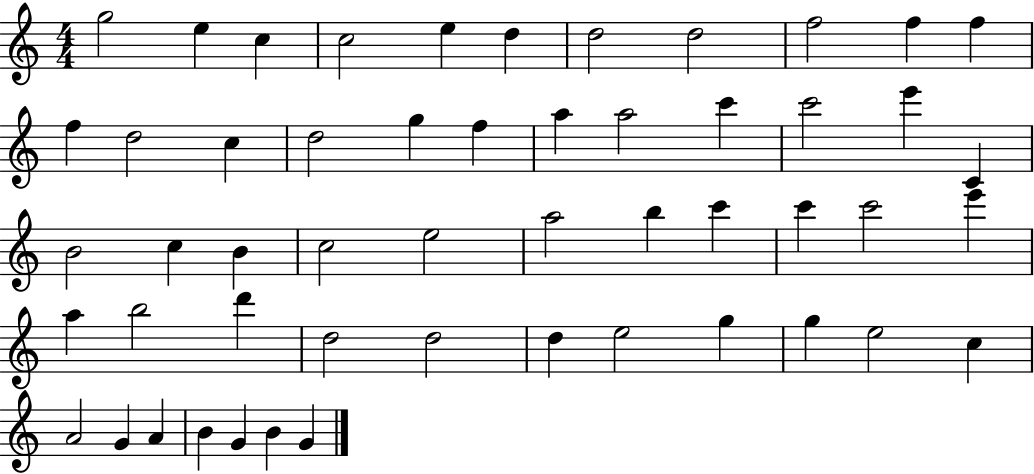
X:1
T:
M:4/4
L:1/8
K:C
g4 e2 c2 | c4 e2 d2 | d4 d4 | f4 f2 f2 |
f2 d4 c2 | d4 g2 f2 | a2 a4 c'2 | c'4 e'2 C2 |
B4 c2 B2 | c4 e4 | a4 b2 c'2 | c'2 c'4 e'2 |
a2 b4 d'2 | d4 d4 | d2 e4 g2 | g2 e4 c2 |
A4 G2 A2 | B2 G2 B2 G2 |]